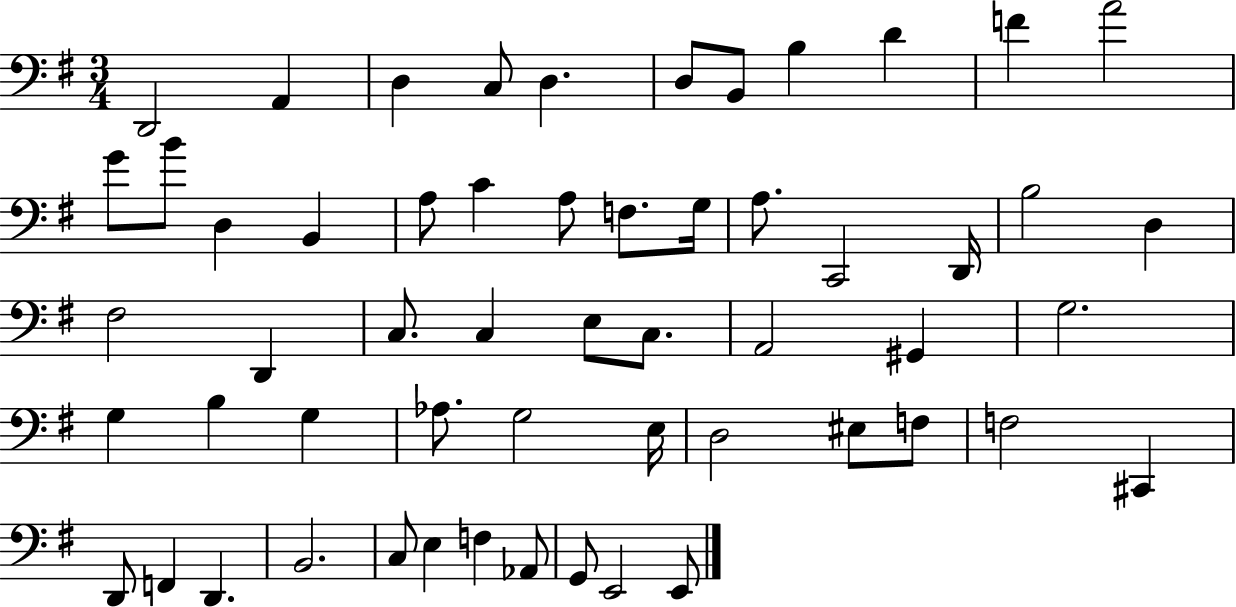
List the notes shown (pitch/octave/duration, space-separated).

D2/h A2/q D3/q C3/e D3/q. D3/e B2/e B3/q D4/q F4/q A4/h G4/e B4/e D3/q B2/q A3/e C4/q A3/e F3/e. G3/s A3/e. C2/h D2/s B3/h D3/q F#3/h D2/q C3/e. C3/q E3/e C3/e. A2/h G#2/q G3/h. G3/q B3/q G3/q Ab3/e. G3/h E3/s D3/h E#3/e F3/e F3/h C#2/q D2/e F2/q D2/q. B2/h. C3/e E3/q F3/q Ab2/e G2/e E2/h E2/e